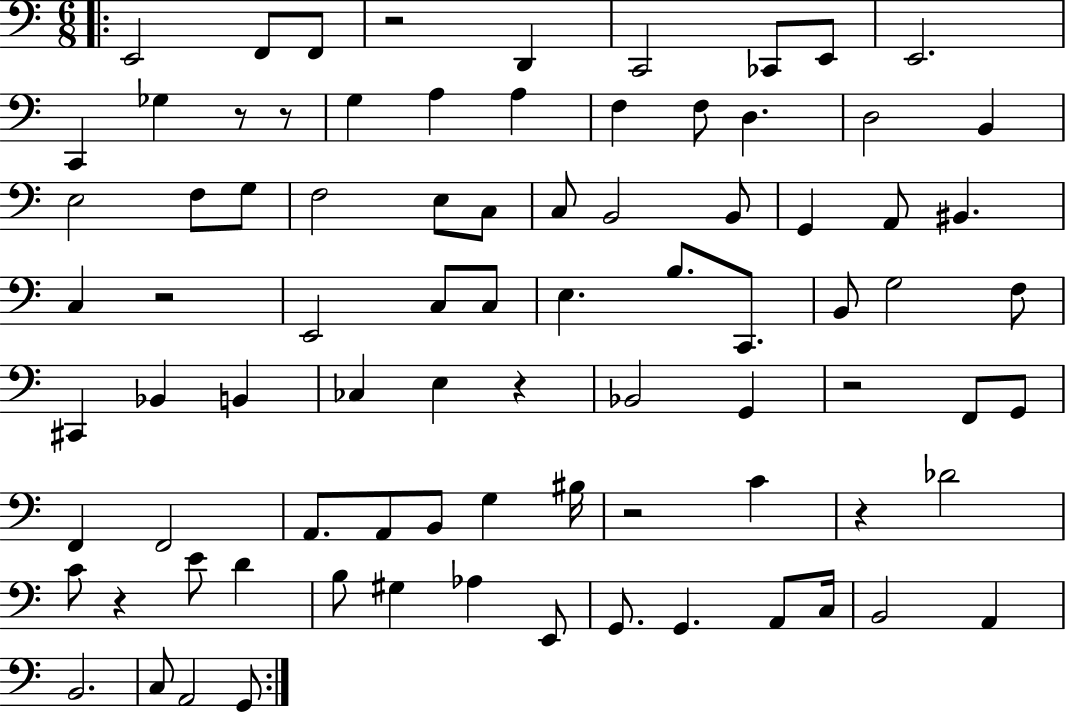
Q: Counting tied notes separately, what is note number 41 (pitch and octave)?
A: C#2